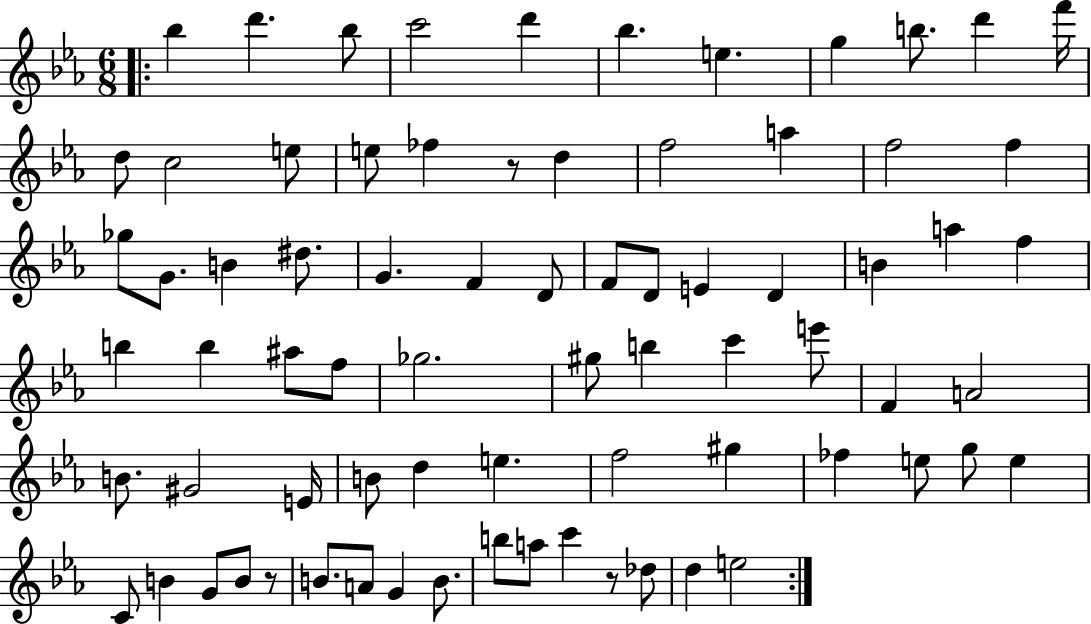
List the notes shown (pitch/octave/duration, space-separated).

Bb5/q D6/q. Bb5/e C6/h D6/q Bb5/q. E5/q. G5/q B5/e. D6/q F6/s D5/e C5/h E5/e E5/e Fb5/q R/e D5/q F5/h A5/q F5/h F5/q Gb5/e G4/e. B4/q D#5/e. G4/q. F4/q D4/e F4/e D4/e E4/q D4/q B4/q A5/q F5/q B5/q B5/q A#5/e F5/e Gb5/h. G#5/e B5/q C6/q E6/e F4/q A4/h B4/e. G#4/h E4/s B4/e D5/q E5/q. F5/h G#5/q Fb5/q E5/e G5/e E5/q C4/e B4/q G4/e B4/e R/e B4/e. A4/e G4/q B4/e. B5/e A5/e C6/q R/e Db5/e D5/q E5/h